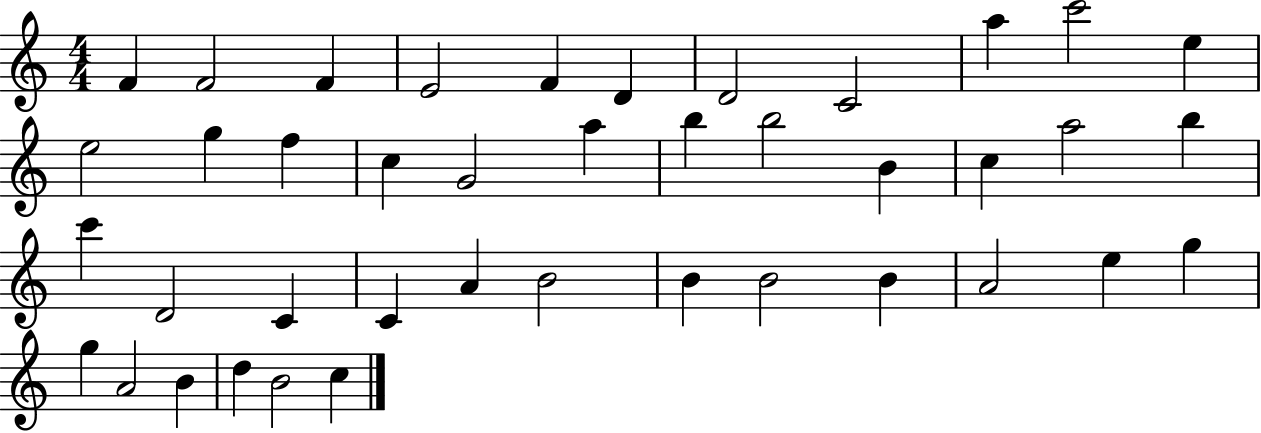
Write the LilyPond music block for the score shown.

{
  \clef treble
  \numericTimeSignature
  \time 4/4
  \key c \major
  f'4 f'2 f'4 | e'2 f'4 d'4 | d'2 c'2 | a''4 c'''2 e''4 | \break e''2 g''4 f''4 | c''4 g'2 a''4 | b''4 b''2 b'4 | c''4 a''2 b''4 | \break c'''4 d'2 c'4 | c'4 a'4 b'2 | b'4 b'2 b'4 | a'2 e''4 g''4 | \break g''4 a'2 b'4 | d''4 b'2 c''4 | \bar "|."
}